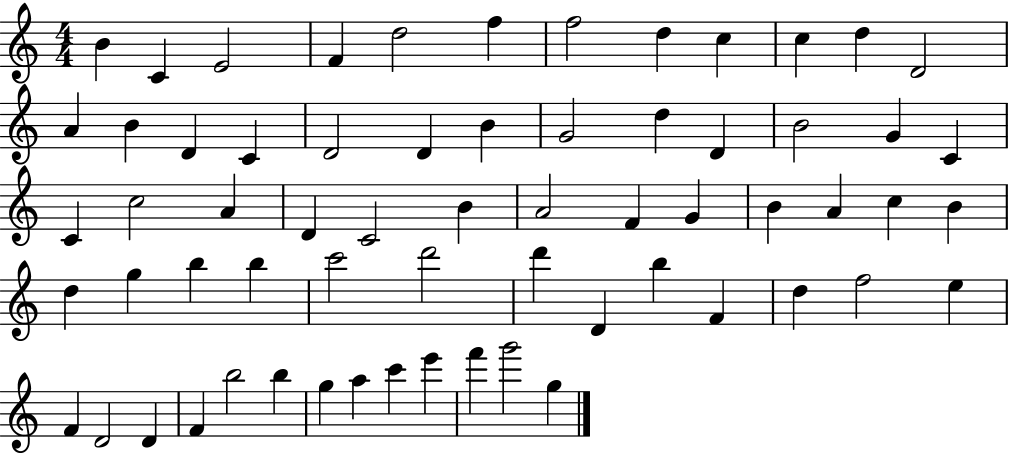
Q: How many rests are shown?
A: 0